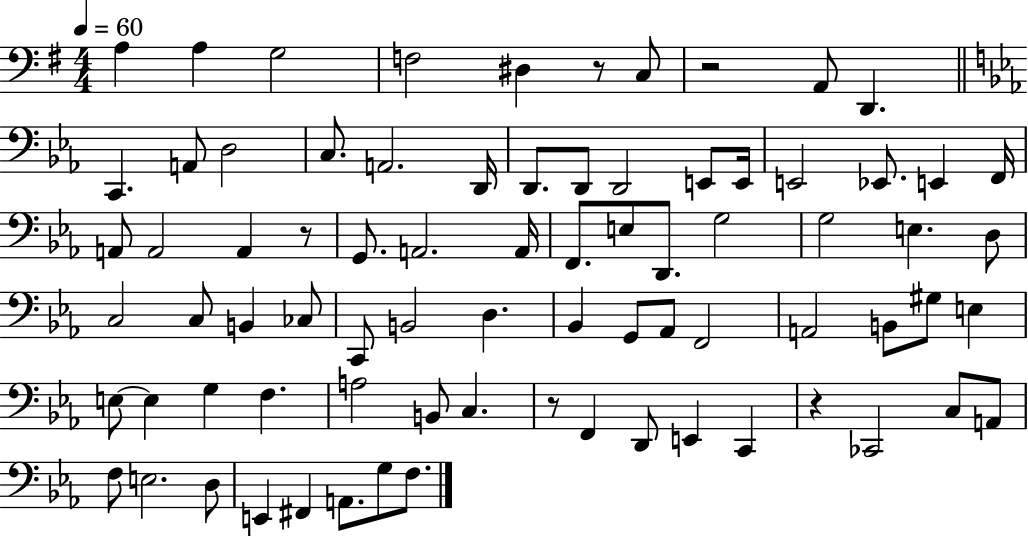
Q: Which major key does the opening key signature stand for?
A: G major